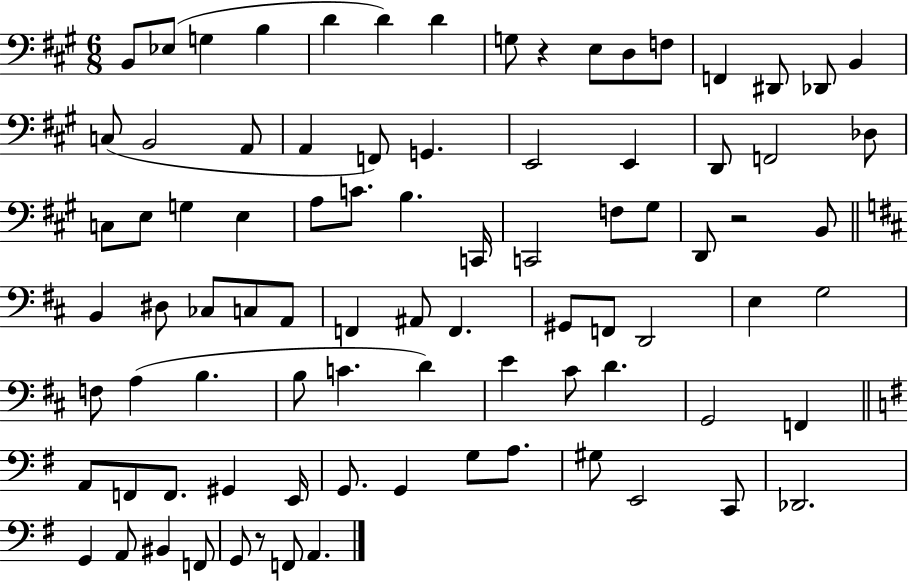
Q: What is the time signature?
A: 6/8